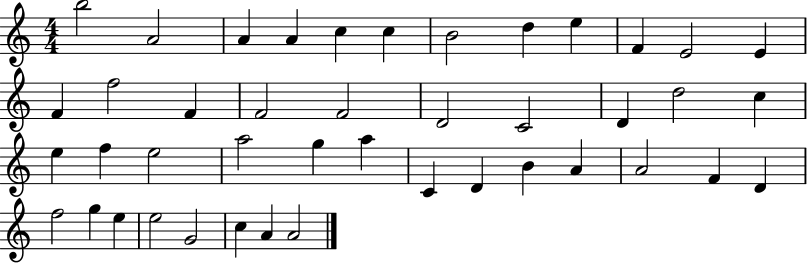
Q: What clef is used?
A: treble